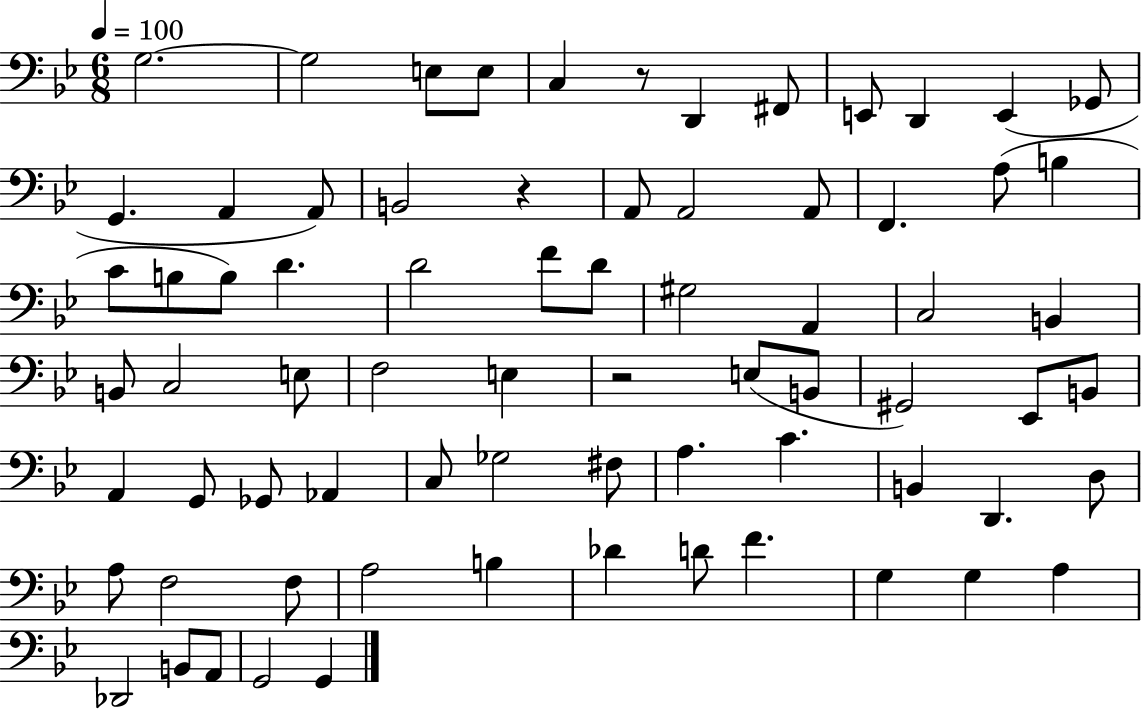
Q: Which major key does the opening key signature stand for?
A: Bb major